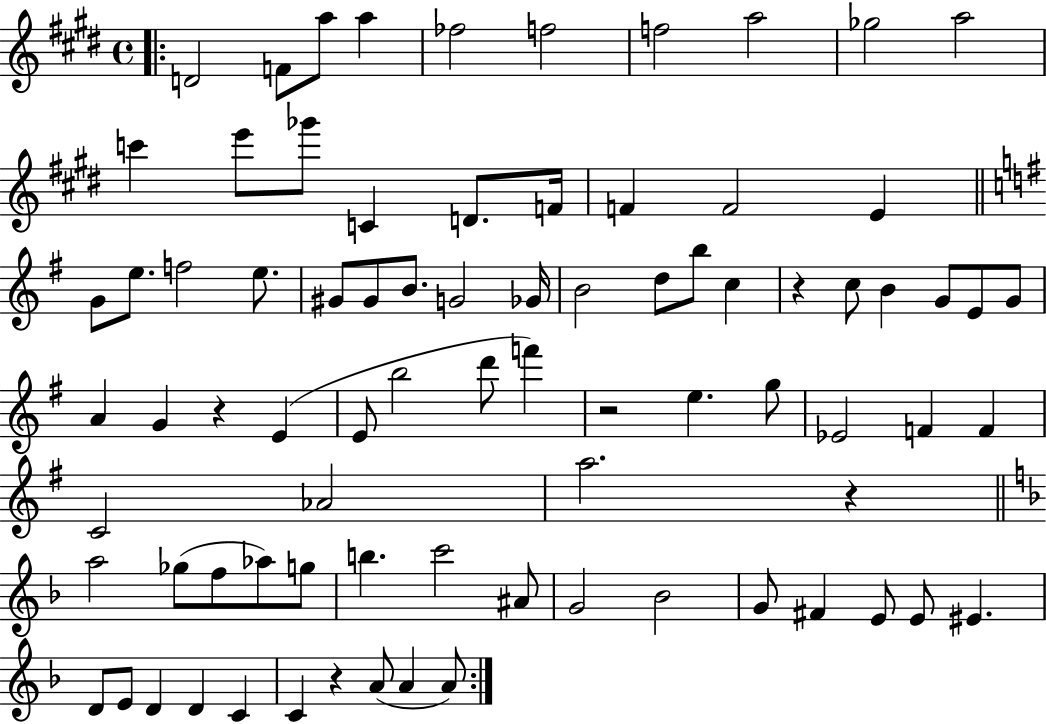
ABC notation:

X:1
T:
M:C
L:1/8
K:E
|: =D4 =F a a2 | _f4 =f4 | =f4 a4 | _g4 a4 |
=c'2 e' _g' =C2 =D3/2 =F/2 | =F2 =F4 E2 ||
K:G
G e3/2 =f4 e3/2 | ^G ^G B3/2 =G4 _G/2 | B4 d b c2 | z2 c B2 G E G |
A2 G2 z2 (E2 | E b4 d' =f'2) | z4 e3 g | _E4 =F2 =F2 |
C4 _A4 | a6 z2 ||
K:Dm
a4 (_g f _a) =g | =b3 c'4 ^A | G4 B4 | G ^F2 E E ^E3 |
D E D2 D2 C2 | C2 z2 (A A2 A) :|